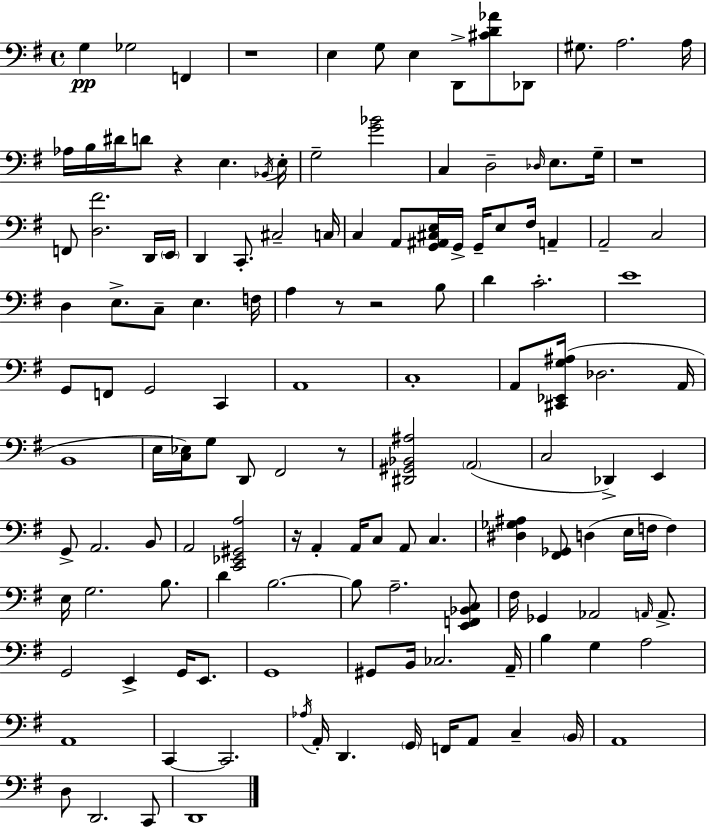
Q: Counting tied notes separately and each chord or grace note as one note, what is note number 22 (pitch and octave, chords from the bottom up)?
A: C3